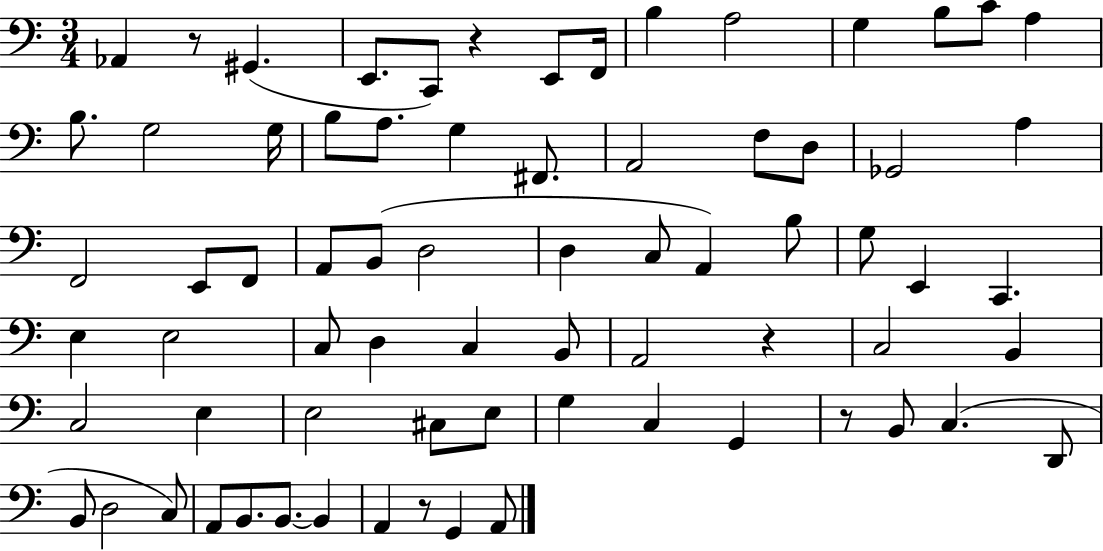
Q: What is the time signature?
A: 3/4